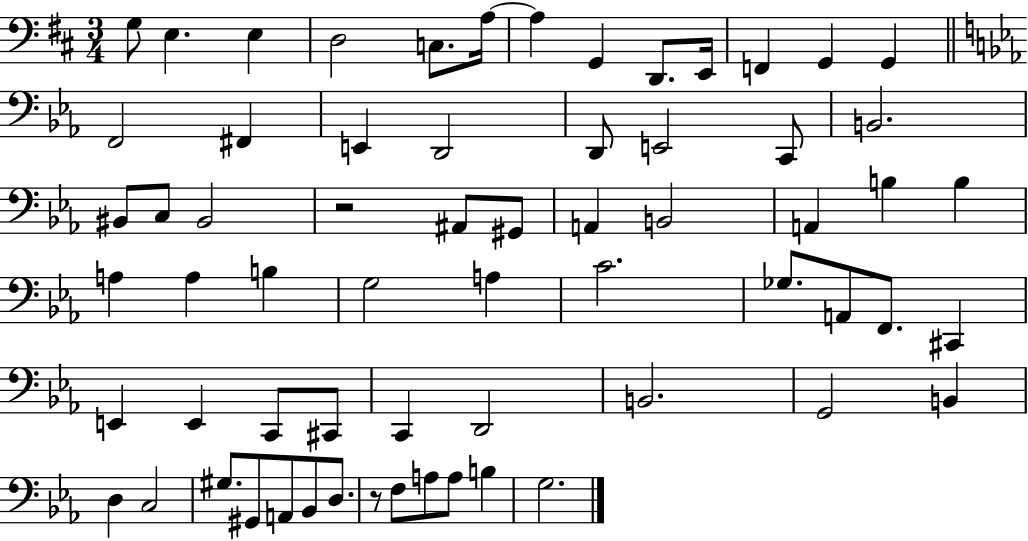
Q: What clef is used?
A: bass